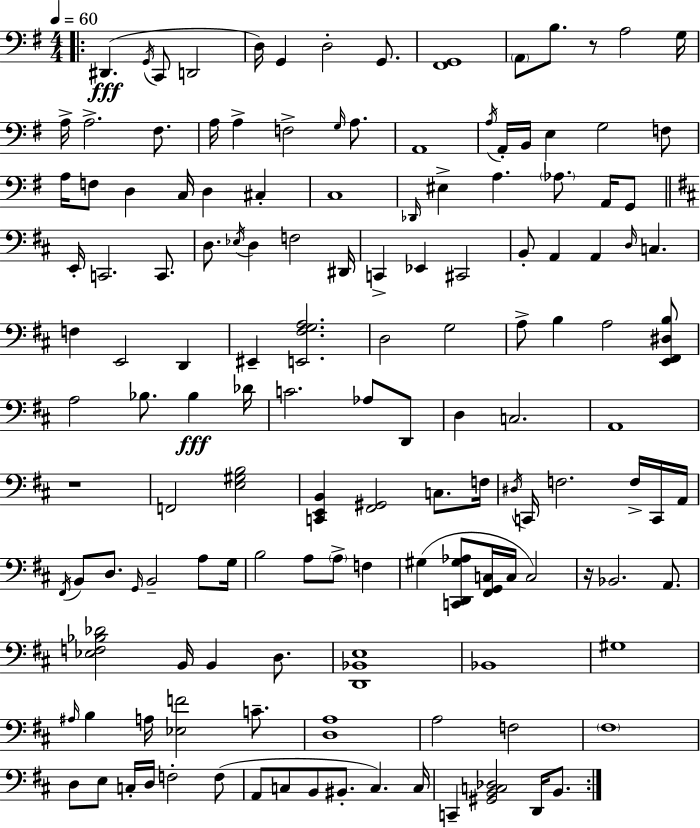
D#2/q. {G2/s} C2/e D2/h D3/s G2/q D3/h G2/e. [F#2,G2]/w A2/e B3/e. R/e A3/h G3/s A3/s A3/h. F#3/e. A3/s A3/q F3/h {G3/s} A3/e. A2/w {A3/s} A2/s B2/s E3/q G3/h F3/e A3/s F3/e D3/q C3/s D3/q C#3/q C3/w {Db2/s} E#3/q A3/q. Ab3/e. A2/s G2/e E2/s C2/h. C2/e. D3/e. {Eb3/s} D3/q F3/h D#2/s C2/q Eb2/q C#2/h B2/e A2/q A2/q {D3/s} C3/q. F3/q E2/h D2/q E#2/q [E2,F#3,G3,A3]/h. D3/h G3/h A3/e B3/q A3/h [E2,F#2,D#3,B3]/e A3/h Bb3/e. Bb3/q Db4/s C4/h. Ab3/e D2/e D3/q C3/h. A2/w R/w F2/h [E3,G#3,B3]/h [C2,E2,B2]/q [F#2,G#2]/h C3/e. F3/s {D#3/s} C2/s F3/h. F3/s C2/s A2/s {F#2/s} B2/e D3/e. {G2/s} B2/h A3/e G3/s B3/h A3/e A3/e F3/q G#3/q [C2,D2,G#3,Ab3]/e [F#2,G2,C3]/s C3/s C3/h R/s Bb2/h. A2/e. [Eb3,F3,Bb3,Db4]/h B2/s B2/q D3/e. [D2,Bb2,E3]/w Bb2/w G#3/w {A#3/s} B3/q A3/s [Eb3,F4]/h C4/e. [D3,A3]/w A3/h F3/h F#3/w D3/e E3/e C3/s D3/s F3/h F3/e A2/e C3/e B2/e B#2/e. C3/q. C3/s C2/q [G#2,B2,C3,Db3]/h D2/s B2/e.